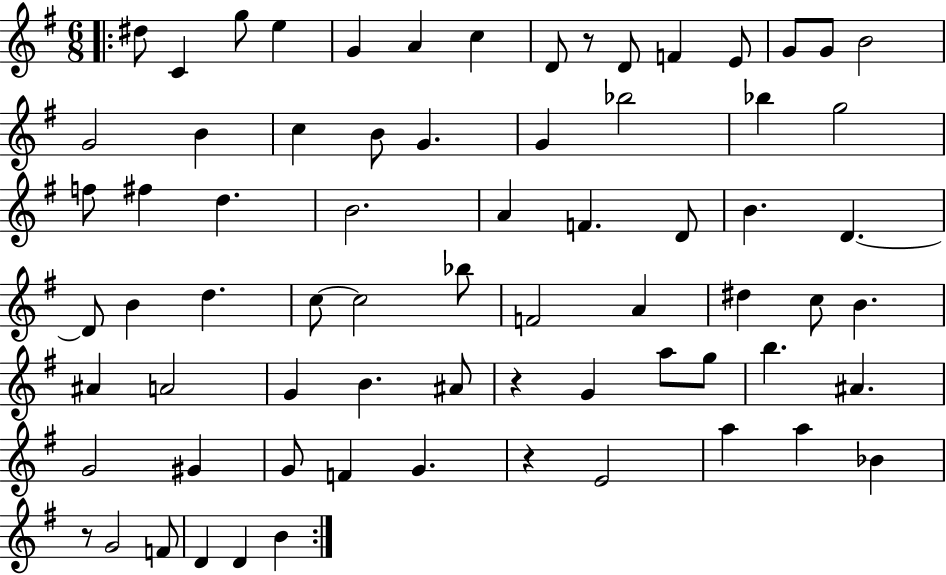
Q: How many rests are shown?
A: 4